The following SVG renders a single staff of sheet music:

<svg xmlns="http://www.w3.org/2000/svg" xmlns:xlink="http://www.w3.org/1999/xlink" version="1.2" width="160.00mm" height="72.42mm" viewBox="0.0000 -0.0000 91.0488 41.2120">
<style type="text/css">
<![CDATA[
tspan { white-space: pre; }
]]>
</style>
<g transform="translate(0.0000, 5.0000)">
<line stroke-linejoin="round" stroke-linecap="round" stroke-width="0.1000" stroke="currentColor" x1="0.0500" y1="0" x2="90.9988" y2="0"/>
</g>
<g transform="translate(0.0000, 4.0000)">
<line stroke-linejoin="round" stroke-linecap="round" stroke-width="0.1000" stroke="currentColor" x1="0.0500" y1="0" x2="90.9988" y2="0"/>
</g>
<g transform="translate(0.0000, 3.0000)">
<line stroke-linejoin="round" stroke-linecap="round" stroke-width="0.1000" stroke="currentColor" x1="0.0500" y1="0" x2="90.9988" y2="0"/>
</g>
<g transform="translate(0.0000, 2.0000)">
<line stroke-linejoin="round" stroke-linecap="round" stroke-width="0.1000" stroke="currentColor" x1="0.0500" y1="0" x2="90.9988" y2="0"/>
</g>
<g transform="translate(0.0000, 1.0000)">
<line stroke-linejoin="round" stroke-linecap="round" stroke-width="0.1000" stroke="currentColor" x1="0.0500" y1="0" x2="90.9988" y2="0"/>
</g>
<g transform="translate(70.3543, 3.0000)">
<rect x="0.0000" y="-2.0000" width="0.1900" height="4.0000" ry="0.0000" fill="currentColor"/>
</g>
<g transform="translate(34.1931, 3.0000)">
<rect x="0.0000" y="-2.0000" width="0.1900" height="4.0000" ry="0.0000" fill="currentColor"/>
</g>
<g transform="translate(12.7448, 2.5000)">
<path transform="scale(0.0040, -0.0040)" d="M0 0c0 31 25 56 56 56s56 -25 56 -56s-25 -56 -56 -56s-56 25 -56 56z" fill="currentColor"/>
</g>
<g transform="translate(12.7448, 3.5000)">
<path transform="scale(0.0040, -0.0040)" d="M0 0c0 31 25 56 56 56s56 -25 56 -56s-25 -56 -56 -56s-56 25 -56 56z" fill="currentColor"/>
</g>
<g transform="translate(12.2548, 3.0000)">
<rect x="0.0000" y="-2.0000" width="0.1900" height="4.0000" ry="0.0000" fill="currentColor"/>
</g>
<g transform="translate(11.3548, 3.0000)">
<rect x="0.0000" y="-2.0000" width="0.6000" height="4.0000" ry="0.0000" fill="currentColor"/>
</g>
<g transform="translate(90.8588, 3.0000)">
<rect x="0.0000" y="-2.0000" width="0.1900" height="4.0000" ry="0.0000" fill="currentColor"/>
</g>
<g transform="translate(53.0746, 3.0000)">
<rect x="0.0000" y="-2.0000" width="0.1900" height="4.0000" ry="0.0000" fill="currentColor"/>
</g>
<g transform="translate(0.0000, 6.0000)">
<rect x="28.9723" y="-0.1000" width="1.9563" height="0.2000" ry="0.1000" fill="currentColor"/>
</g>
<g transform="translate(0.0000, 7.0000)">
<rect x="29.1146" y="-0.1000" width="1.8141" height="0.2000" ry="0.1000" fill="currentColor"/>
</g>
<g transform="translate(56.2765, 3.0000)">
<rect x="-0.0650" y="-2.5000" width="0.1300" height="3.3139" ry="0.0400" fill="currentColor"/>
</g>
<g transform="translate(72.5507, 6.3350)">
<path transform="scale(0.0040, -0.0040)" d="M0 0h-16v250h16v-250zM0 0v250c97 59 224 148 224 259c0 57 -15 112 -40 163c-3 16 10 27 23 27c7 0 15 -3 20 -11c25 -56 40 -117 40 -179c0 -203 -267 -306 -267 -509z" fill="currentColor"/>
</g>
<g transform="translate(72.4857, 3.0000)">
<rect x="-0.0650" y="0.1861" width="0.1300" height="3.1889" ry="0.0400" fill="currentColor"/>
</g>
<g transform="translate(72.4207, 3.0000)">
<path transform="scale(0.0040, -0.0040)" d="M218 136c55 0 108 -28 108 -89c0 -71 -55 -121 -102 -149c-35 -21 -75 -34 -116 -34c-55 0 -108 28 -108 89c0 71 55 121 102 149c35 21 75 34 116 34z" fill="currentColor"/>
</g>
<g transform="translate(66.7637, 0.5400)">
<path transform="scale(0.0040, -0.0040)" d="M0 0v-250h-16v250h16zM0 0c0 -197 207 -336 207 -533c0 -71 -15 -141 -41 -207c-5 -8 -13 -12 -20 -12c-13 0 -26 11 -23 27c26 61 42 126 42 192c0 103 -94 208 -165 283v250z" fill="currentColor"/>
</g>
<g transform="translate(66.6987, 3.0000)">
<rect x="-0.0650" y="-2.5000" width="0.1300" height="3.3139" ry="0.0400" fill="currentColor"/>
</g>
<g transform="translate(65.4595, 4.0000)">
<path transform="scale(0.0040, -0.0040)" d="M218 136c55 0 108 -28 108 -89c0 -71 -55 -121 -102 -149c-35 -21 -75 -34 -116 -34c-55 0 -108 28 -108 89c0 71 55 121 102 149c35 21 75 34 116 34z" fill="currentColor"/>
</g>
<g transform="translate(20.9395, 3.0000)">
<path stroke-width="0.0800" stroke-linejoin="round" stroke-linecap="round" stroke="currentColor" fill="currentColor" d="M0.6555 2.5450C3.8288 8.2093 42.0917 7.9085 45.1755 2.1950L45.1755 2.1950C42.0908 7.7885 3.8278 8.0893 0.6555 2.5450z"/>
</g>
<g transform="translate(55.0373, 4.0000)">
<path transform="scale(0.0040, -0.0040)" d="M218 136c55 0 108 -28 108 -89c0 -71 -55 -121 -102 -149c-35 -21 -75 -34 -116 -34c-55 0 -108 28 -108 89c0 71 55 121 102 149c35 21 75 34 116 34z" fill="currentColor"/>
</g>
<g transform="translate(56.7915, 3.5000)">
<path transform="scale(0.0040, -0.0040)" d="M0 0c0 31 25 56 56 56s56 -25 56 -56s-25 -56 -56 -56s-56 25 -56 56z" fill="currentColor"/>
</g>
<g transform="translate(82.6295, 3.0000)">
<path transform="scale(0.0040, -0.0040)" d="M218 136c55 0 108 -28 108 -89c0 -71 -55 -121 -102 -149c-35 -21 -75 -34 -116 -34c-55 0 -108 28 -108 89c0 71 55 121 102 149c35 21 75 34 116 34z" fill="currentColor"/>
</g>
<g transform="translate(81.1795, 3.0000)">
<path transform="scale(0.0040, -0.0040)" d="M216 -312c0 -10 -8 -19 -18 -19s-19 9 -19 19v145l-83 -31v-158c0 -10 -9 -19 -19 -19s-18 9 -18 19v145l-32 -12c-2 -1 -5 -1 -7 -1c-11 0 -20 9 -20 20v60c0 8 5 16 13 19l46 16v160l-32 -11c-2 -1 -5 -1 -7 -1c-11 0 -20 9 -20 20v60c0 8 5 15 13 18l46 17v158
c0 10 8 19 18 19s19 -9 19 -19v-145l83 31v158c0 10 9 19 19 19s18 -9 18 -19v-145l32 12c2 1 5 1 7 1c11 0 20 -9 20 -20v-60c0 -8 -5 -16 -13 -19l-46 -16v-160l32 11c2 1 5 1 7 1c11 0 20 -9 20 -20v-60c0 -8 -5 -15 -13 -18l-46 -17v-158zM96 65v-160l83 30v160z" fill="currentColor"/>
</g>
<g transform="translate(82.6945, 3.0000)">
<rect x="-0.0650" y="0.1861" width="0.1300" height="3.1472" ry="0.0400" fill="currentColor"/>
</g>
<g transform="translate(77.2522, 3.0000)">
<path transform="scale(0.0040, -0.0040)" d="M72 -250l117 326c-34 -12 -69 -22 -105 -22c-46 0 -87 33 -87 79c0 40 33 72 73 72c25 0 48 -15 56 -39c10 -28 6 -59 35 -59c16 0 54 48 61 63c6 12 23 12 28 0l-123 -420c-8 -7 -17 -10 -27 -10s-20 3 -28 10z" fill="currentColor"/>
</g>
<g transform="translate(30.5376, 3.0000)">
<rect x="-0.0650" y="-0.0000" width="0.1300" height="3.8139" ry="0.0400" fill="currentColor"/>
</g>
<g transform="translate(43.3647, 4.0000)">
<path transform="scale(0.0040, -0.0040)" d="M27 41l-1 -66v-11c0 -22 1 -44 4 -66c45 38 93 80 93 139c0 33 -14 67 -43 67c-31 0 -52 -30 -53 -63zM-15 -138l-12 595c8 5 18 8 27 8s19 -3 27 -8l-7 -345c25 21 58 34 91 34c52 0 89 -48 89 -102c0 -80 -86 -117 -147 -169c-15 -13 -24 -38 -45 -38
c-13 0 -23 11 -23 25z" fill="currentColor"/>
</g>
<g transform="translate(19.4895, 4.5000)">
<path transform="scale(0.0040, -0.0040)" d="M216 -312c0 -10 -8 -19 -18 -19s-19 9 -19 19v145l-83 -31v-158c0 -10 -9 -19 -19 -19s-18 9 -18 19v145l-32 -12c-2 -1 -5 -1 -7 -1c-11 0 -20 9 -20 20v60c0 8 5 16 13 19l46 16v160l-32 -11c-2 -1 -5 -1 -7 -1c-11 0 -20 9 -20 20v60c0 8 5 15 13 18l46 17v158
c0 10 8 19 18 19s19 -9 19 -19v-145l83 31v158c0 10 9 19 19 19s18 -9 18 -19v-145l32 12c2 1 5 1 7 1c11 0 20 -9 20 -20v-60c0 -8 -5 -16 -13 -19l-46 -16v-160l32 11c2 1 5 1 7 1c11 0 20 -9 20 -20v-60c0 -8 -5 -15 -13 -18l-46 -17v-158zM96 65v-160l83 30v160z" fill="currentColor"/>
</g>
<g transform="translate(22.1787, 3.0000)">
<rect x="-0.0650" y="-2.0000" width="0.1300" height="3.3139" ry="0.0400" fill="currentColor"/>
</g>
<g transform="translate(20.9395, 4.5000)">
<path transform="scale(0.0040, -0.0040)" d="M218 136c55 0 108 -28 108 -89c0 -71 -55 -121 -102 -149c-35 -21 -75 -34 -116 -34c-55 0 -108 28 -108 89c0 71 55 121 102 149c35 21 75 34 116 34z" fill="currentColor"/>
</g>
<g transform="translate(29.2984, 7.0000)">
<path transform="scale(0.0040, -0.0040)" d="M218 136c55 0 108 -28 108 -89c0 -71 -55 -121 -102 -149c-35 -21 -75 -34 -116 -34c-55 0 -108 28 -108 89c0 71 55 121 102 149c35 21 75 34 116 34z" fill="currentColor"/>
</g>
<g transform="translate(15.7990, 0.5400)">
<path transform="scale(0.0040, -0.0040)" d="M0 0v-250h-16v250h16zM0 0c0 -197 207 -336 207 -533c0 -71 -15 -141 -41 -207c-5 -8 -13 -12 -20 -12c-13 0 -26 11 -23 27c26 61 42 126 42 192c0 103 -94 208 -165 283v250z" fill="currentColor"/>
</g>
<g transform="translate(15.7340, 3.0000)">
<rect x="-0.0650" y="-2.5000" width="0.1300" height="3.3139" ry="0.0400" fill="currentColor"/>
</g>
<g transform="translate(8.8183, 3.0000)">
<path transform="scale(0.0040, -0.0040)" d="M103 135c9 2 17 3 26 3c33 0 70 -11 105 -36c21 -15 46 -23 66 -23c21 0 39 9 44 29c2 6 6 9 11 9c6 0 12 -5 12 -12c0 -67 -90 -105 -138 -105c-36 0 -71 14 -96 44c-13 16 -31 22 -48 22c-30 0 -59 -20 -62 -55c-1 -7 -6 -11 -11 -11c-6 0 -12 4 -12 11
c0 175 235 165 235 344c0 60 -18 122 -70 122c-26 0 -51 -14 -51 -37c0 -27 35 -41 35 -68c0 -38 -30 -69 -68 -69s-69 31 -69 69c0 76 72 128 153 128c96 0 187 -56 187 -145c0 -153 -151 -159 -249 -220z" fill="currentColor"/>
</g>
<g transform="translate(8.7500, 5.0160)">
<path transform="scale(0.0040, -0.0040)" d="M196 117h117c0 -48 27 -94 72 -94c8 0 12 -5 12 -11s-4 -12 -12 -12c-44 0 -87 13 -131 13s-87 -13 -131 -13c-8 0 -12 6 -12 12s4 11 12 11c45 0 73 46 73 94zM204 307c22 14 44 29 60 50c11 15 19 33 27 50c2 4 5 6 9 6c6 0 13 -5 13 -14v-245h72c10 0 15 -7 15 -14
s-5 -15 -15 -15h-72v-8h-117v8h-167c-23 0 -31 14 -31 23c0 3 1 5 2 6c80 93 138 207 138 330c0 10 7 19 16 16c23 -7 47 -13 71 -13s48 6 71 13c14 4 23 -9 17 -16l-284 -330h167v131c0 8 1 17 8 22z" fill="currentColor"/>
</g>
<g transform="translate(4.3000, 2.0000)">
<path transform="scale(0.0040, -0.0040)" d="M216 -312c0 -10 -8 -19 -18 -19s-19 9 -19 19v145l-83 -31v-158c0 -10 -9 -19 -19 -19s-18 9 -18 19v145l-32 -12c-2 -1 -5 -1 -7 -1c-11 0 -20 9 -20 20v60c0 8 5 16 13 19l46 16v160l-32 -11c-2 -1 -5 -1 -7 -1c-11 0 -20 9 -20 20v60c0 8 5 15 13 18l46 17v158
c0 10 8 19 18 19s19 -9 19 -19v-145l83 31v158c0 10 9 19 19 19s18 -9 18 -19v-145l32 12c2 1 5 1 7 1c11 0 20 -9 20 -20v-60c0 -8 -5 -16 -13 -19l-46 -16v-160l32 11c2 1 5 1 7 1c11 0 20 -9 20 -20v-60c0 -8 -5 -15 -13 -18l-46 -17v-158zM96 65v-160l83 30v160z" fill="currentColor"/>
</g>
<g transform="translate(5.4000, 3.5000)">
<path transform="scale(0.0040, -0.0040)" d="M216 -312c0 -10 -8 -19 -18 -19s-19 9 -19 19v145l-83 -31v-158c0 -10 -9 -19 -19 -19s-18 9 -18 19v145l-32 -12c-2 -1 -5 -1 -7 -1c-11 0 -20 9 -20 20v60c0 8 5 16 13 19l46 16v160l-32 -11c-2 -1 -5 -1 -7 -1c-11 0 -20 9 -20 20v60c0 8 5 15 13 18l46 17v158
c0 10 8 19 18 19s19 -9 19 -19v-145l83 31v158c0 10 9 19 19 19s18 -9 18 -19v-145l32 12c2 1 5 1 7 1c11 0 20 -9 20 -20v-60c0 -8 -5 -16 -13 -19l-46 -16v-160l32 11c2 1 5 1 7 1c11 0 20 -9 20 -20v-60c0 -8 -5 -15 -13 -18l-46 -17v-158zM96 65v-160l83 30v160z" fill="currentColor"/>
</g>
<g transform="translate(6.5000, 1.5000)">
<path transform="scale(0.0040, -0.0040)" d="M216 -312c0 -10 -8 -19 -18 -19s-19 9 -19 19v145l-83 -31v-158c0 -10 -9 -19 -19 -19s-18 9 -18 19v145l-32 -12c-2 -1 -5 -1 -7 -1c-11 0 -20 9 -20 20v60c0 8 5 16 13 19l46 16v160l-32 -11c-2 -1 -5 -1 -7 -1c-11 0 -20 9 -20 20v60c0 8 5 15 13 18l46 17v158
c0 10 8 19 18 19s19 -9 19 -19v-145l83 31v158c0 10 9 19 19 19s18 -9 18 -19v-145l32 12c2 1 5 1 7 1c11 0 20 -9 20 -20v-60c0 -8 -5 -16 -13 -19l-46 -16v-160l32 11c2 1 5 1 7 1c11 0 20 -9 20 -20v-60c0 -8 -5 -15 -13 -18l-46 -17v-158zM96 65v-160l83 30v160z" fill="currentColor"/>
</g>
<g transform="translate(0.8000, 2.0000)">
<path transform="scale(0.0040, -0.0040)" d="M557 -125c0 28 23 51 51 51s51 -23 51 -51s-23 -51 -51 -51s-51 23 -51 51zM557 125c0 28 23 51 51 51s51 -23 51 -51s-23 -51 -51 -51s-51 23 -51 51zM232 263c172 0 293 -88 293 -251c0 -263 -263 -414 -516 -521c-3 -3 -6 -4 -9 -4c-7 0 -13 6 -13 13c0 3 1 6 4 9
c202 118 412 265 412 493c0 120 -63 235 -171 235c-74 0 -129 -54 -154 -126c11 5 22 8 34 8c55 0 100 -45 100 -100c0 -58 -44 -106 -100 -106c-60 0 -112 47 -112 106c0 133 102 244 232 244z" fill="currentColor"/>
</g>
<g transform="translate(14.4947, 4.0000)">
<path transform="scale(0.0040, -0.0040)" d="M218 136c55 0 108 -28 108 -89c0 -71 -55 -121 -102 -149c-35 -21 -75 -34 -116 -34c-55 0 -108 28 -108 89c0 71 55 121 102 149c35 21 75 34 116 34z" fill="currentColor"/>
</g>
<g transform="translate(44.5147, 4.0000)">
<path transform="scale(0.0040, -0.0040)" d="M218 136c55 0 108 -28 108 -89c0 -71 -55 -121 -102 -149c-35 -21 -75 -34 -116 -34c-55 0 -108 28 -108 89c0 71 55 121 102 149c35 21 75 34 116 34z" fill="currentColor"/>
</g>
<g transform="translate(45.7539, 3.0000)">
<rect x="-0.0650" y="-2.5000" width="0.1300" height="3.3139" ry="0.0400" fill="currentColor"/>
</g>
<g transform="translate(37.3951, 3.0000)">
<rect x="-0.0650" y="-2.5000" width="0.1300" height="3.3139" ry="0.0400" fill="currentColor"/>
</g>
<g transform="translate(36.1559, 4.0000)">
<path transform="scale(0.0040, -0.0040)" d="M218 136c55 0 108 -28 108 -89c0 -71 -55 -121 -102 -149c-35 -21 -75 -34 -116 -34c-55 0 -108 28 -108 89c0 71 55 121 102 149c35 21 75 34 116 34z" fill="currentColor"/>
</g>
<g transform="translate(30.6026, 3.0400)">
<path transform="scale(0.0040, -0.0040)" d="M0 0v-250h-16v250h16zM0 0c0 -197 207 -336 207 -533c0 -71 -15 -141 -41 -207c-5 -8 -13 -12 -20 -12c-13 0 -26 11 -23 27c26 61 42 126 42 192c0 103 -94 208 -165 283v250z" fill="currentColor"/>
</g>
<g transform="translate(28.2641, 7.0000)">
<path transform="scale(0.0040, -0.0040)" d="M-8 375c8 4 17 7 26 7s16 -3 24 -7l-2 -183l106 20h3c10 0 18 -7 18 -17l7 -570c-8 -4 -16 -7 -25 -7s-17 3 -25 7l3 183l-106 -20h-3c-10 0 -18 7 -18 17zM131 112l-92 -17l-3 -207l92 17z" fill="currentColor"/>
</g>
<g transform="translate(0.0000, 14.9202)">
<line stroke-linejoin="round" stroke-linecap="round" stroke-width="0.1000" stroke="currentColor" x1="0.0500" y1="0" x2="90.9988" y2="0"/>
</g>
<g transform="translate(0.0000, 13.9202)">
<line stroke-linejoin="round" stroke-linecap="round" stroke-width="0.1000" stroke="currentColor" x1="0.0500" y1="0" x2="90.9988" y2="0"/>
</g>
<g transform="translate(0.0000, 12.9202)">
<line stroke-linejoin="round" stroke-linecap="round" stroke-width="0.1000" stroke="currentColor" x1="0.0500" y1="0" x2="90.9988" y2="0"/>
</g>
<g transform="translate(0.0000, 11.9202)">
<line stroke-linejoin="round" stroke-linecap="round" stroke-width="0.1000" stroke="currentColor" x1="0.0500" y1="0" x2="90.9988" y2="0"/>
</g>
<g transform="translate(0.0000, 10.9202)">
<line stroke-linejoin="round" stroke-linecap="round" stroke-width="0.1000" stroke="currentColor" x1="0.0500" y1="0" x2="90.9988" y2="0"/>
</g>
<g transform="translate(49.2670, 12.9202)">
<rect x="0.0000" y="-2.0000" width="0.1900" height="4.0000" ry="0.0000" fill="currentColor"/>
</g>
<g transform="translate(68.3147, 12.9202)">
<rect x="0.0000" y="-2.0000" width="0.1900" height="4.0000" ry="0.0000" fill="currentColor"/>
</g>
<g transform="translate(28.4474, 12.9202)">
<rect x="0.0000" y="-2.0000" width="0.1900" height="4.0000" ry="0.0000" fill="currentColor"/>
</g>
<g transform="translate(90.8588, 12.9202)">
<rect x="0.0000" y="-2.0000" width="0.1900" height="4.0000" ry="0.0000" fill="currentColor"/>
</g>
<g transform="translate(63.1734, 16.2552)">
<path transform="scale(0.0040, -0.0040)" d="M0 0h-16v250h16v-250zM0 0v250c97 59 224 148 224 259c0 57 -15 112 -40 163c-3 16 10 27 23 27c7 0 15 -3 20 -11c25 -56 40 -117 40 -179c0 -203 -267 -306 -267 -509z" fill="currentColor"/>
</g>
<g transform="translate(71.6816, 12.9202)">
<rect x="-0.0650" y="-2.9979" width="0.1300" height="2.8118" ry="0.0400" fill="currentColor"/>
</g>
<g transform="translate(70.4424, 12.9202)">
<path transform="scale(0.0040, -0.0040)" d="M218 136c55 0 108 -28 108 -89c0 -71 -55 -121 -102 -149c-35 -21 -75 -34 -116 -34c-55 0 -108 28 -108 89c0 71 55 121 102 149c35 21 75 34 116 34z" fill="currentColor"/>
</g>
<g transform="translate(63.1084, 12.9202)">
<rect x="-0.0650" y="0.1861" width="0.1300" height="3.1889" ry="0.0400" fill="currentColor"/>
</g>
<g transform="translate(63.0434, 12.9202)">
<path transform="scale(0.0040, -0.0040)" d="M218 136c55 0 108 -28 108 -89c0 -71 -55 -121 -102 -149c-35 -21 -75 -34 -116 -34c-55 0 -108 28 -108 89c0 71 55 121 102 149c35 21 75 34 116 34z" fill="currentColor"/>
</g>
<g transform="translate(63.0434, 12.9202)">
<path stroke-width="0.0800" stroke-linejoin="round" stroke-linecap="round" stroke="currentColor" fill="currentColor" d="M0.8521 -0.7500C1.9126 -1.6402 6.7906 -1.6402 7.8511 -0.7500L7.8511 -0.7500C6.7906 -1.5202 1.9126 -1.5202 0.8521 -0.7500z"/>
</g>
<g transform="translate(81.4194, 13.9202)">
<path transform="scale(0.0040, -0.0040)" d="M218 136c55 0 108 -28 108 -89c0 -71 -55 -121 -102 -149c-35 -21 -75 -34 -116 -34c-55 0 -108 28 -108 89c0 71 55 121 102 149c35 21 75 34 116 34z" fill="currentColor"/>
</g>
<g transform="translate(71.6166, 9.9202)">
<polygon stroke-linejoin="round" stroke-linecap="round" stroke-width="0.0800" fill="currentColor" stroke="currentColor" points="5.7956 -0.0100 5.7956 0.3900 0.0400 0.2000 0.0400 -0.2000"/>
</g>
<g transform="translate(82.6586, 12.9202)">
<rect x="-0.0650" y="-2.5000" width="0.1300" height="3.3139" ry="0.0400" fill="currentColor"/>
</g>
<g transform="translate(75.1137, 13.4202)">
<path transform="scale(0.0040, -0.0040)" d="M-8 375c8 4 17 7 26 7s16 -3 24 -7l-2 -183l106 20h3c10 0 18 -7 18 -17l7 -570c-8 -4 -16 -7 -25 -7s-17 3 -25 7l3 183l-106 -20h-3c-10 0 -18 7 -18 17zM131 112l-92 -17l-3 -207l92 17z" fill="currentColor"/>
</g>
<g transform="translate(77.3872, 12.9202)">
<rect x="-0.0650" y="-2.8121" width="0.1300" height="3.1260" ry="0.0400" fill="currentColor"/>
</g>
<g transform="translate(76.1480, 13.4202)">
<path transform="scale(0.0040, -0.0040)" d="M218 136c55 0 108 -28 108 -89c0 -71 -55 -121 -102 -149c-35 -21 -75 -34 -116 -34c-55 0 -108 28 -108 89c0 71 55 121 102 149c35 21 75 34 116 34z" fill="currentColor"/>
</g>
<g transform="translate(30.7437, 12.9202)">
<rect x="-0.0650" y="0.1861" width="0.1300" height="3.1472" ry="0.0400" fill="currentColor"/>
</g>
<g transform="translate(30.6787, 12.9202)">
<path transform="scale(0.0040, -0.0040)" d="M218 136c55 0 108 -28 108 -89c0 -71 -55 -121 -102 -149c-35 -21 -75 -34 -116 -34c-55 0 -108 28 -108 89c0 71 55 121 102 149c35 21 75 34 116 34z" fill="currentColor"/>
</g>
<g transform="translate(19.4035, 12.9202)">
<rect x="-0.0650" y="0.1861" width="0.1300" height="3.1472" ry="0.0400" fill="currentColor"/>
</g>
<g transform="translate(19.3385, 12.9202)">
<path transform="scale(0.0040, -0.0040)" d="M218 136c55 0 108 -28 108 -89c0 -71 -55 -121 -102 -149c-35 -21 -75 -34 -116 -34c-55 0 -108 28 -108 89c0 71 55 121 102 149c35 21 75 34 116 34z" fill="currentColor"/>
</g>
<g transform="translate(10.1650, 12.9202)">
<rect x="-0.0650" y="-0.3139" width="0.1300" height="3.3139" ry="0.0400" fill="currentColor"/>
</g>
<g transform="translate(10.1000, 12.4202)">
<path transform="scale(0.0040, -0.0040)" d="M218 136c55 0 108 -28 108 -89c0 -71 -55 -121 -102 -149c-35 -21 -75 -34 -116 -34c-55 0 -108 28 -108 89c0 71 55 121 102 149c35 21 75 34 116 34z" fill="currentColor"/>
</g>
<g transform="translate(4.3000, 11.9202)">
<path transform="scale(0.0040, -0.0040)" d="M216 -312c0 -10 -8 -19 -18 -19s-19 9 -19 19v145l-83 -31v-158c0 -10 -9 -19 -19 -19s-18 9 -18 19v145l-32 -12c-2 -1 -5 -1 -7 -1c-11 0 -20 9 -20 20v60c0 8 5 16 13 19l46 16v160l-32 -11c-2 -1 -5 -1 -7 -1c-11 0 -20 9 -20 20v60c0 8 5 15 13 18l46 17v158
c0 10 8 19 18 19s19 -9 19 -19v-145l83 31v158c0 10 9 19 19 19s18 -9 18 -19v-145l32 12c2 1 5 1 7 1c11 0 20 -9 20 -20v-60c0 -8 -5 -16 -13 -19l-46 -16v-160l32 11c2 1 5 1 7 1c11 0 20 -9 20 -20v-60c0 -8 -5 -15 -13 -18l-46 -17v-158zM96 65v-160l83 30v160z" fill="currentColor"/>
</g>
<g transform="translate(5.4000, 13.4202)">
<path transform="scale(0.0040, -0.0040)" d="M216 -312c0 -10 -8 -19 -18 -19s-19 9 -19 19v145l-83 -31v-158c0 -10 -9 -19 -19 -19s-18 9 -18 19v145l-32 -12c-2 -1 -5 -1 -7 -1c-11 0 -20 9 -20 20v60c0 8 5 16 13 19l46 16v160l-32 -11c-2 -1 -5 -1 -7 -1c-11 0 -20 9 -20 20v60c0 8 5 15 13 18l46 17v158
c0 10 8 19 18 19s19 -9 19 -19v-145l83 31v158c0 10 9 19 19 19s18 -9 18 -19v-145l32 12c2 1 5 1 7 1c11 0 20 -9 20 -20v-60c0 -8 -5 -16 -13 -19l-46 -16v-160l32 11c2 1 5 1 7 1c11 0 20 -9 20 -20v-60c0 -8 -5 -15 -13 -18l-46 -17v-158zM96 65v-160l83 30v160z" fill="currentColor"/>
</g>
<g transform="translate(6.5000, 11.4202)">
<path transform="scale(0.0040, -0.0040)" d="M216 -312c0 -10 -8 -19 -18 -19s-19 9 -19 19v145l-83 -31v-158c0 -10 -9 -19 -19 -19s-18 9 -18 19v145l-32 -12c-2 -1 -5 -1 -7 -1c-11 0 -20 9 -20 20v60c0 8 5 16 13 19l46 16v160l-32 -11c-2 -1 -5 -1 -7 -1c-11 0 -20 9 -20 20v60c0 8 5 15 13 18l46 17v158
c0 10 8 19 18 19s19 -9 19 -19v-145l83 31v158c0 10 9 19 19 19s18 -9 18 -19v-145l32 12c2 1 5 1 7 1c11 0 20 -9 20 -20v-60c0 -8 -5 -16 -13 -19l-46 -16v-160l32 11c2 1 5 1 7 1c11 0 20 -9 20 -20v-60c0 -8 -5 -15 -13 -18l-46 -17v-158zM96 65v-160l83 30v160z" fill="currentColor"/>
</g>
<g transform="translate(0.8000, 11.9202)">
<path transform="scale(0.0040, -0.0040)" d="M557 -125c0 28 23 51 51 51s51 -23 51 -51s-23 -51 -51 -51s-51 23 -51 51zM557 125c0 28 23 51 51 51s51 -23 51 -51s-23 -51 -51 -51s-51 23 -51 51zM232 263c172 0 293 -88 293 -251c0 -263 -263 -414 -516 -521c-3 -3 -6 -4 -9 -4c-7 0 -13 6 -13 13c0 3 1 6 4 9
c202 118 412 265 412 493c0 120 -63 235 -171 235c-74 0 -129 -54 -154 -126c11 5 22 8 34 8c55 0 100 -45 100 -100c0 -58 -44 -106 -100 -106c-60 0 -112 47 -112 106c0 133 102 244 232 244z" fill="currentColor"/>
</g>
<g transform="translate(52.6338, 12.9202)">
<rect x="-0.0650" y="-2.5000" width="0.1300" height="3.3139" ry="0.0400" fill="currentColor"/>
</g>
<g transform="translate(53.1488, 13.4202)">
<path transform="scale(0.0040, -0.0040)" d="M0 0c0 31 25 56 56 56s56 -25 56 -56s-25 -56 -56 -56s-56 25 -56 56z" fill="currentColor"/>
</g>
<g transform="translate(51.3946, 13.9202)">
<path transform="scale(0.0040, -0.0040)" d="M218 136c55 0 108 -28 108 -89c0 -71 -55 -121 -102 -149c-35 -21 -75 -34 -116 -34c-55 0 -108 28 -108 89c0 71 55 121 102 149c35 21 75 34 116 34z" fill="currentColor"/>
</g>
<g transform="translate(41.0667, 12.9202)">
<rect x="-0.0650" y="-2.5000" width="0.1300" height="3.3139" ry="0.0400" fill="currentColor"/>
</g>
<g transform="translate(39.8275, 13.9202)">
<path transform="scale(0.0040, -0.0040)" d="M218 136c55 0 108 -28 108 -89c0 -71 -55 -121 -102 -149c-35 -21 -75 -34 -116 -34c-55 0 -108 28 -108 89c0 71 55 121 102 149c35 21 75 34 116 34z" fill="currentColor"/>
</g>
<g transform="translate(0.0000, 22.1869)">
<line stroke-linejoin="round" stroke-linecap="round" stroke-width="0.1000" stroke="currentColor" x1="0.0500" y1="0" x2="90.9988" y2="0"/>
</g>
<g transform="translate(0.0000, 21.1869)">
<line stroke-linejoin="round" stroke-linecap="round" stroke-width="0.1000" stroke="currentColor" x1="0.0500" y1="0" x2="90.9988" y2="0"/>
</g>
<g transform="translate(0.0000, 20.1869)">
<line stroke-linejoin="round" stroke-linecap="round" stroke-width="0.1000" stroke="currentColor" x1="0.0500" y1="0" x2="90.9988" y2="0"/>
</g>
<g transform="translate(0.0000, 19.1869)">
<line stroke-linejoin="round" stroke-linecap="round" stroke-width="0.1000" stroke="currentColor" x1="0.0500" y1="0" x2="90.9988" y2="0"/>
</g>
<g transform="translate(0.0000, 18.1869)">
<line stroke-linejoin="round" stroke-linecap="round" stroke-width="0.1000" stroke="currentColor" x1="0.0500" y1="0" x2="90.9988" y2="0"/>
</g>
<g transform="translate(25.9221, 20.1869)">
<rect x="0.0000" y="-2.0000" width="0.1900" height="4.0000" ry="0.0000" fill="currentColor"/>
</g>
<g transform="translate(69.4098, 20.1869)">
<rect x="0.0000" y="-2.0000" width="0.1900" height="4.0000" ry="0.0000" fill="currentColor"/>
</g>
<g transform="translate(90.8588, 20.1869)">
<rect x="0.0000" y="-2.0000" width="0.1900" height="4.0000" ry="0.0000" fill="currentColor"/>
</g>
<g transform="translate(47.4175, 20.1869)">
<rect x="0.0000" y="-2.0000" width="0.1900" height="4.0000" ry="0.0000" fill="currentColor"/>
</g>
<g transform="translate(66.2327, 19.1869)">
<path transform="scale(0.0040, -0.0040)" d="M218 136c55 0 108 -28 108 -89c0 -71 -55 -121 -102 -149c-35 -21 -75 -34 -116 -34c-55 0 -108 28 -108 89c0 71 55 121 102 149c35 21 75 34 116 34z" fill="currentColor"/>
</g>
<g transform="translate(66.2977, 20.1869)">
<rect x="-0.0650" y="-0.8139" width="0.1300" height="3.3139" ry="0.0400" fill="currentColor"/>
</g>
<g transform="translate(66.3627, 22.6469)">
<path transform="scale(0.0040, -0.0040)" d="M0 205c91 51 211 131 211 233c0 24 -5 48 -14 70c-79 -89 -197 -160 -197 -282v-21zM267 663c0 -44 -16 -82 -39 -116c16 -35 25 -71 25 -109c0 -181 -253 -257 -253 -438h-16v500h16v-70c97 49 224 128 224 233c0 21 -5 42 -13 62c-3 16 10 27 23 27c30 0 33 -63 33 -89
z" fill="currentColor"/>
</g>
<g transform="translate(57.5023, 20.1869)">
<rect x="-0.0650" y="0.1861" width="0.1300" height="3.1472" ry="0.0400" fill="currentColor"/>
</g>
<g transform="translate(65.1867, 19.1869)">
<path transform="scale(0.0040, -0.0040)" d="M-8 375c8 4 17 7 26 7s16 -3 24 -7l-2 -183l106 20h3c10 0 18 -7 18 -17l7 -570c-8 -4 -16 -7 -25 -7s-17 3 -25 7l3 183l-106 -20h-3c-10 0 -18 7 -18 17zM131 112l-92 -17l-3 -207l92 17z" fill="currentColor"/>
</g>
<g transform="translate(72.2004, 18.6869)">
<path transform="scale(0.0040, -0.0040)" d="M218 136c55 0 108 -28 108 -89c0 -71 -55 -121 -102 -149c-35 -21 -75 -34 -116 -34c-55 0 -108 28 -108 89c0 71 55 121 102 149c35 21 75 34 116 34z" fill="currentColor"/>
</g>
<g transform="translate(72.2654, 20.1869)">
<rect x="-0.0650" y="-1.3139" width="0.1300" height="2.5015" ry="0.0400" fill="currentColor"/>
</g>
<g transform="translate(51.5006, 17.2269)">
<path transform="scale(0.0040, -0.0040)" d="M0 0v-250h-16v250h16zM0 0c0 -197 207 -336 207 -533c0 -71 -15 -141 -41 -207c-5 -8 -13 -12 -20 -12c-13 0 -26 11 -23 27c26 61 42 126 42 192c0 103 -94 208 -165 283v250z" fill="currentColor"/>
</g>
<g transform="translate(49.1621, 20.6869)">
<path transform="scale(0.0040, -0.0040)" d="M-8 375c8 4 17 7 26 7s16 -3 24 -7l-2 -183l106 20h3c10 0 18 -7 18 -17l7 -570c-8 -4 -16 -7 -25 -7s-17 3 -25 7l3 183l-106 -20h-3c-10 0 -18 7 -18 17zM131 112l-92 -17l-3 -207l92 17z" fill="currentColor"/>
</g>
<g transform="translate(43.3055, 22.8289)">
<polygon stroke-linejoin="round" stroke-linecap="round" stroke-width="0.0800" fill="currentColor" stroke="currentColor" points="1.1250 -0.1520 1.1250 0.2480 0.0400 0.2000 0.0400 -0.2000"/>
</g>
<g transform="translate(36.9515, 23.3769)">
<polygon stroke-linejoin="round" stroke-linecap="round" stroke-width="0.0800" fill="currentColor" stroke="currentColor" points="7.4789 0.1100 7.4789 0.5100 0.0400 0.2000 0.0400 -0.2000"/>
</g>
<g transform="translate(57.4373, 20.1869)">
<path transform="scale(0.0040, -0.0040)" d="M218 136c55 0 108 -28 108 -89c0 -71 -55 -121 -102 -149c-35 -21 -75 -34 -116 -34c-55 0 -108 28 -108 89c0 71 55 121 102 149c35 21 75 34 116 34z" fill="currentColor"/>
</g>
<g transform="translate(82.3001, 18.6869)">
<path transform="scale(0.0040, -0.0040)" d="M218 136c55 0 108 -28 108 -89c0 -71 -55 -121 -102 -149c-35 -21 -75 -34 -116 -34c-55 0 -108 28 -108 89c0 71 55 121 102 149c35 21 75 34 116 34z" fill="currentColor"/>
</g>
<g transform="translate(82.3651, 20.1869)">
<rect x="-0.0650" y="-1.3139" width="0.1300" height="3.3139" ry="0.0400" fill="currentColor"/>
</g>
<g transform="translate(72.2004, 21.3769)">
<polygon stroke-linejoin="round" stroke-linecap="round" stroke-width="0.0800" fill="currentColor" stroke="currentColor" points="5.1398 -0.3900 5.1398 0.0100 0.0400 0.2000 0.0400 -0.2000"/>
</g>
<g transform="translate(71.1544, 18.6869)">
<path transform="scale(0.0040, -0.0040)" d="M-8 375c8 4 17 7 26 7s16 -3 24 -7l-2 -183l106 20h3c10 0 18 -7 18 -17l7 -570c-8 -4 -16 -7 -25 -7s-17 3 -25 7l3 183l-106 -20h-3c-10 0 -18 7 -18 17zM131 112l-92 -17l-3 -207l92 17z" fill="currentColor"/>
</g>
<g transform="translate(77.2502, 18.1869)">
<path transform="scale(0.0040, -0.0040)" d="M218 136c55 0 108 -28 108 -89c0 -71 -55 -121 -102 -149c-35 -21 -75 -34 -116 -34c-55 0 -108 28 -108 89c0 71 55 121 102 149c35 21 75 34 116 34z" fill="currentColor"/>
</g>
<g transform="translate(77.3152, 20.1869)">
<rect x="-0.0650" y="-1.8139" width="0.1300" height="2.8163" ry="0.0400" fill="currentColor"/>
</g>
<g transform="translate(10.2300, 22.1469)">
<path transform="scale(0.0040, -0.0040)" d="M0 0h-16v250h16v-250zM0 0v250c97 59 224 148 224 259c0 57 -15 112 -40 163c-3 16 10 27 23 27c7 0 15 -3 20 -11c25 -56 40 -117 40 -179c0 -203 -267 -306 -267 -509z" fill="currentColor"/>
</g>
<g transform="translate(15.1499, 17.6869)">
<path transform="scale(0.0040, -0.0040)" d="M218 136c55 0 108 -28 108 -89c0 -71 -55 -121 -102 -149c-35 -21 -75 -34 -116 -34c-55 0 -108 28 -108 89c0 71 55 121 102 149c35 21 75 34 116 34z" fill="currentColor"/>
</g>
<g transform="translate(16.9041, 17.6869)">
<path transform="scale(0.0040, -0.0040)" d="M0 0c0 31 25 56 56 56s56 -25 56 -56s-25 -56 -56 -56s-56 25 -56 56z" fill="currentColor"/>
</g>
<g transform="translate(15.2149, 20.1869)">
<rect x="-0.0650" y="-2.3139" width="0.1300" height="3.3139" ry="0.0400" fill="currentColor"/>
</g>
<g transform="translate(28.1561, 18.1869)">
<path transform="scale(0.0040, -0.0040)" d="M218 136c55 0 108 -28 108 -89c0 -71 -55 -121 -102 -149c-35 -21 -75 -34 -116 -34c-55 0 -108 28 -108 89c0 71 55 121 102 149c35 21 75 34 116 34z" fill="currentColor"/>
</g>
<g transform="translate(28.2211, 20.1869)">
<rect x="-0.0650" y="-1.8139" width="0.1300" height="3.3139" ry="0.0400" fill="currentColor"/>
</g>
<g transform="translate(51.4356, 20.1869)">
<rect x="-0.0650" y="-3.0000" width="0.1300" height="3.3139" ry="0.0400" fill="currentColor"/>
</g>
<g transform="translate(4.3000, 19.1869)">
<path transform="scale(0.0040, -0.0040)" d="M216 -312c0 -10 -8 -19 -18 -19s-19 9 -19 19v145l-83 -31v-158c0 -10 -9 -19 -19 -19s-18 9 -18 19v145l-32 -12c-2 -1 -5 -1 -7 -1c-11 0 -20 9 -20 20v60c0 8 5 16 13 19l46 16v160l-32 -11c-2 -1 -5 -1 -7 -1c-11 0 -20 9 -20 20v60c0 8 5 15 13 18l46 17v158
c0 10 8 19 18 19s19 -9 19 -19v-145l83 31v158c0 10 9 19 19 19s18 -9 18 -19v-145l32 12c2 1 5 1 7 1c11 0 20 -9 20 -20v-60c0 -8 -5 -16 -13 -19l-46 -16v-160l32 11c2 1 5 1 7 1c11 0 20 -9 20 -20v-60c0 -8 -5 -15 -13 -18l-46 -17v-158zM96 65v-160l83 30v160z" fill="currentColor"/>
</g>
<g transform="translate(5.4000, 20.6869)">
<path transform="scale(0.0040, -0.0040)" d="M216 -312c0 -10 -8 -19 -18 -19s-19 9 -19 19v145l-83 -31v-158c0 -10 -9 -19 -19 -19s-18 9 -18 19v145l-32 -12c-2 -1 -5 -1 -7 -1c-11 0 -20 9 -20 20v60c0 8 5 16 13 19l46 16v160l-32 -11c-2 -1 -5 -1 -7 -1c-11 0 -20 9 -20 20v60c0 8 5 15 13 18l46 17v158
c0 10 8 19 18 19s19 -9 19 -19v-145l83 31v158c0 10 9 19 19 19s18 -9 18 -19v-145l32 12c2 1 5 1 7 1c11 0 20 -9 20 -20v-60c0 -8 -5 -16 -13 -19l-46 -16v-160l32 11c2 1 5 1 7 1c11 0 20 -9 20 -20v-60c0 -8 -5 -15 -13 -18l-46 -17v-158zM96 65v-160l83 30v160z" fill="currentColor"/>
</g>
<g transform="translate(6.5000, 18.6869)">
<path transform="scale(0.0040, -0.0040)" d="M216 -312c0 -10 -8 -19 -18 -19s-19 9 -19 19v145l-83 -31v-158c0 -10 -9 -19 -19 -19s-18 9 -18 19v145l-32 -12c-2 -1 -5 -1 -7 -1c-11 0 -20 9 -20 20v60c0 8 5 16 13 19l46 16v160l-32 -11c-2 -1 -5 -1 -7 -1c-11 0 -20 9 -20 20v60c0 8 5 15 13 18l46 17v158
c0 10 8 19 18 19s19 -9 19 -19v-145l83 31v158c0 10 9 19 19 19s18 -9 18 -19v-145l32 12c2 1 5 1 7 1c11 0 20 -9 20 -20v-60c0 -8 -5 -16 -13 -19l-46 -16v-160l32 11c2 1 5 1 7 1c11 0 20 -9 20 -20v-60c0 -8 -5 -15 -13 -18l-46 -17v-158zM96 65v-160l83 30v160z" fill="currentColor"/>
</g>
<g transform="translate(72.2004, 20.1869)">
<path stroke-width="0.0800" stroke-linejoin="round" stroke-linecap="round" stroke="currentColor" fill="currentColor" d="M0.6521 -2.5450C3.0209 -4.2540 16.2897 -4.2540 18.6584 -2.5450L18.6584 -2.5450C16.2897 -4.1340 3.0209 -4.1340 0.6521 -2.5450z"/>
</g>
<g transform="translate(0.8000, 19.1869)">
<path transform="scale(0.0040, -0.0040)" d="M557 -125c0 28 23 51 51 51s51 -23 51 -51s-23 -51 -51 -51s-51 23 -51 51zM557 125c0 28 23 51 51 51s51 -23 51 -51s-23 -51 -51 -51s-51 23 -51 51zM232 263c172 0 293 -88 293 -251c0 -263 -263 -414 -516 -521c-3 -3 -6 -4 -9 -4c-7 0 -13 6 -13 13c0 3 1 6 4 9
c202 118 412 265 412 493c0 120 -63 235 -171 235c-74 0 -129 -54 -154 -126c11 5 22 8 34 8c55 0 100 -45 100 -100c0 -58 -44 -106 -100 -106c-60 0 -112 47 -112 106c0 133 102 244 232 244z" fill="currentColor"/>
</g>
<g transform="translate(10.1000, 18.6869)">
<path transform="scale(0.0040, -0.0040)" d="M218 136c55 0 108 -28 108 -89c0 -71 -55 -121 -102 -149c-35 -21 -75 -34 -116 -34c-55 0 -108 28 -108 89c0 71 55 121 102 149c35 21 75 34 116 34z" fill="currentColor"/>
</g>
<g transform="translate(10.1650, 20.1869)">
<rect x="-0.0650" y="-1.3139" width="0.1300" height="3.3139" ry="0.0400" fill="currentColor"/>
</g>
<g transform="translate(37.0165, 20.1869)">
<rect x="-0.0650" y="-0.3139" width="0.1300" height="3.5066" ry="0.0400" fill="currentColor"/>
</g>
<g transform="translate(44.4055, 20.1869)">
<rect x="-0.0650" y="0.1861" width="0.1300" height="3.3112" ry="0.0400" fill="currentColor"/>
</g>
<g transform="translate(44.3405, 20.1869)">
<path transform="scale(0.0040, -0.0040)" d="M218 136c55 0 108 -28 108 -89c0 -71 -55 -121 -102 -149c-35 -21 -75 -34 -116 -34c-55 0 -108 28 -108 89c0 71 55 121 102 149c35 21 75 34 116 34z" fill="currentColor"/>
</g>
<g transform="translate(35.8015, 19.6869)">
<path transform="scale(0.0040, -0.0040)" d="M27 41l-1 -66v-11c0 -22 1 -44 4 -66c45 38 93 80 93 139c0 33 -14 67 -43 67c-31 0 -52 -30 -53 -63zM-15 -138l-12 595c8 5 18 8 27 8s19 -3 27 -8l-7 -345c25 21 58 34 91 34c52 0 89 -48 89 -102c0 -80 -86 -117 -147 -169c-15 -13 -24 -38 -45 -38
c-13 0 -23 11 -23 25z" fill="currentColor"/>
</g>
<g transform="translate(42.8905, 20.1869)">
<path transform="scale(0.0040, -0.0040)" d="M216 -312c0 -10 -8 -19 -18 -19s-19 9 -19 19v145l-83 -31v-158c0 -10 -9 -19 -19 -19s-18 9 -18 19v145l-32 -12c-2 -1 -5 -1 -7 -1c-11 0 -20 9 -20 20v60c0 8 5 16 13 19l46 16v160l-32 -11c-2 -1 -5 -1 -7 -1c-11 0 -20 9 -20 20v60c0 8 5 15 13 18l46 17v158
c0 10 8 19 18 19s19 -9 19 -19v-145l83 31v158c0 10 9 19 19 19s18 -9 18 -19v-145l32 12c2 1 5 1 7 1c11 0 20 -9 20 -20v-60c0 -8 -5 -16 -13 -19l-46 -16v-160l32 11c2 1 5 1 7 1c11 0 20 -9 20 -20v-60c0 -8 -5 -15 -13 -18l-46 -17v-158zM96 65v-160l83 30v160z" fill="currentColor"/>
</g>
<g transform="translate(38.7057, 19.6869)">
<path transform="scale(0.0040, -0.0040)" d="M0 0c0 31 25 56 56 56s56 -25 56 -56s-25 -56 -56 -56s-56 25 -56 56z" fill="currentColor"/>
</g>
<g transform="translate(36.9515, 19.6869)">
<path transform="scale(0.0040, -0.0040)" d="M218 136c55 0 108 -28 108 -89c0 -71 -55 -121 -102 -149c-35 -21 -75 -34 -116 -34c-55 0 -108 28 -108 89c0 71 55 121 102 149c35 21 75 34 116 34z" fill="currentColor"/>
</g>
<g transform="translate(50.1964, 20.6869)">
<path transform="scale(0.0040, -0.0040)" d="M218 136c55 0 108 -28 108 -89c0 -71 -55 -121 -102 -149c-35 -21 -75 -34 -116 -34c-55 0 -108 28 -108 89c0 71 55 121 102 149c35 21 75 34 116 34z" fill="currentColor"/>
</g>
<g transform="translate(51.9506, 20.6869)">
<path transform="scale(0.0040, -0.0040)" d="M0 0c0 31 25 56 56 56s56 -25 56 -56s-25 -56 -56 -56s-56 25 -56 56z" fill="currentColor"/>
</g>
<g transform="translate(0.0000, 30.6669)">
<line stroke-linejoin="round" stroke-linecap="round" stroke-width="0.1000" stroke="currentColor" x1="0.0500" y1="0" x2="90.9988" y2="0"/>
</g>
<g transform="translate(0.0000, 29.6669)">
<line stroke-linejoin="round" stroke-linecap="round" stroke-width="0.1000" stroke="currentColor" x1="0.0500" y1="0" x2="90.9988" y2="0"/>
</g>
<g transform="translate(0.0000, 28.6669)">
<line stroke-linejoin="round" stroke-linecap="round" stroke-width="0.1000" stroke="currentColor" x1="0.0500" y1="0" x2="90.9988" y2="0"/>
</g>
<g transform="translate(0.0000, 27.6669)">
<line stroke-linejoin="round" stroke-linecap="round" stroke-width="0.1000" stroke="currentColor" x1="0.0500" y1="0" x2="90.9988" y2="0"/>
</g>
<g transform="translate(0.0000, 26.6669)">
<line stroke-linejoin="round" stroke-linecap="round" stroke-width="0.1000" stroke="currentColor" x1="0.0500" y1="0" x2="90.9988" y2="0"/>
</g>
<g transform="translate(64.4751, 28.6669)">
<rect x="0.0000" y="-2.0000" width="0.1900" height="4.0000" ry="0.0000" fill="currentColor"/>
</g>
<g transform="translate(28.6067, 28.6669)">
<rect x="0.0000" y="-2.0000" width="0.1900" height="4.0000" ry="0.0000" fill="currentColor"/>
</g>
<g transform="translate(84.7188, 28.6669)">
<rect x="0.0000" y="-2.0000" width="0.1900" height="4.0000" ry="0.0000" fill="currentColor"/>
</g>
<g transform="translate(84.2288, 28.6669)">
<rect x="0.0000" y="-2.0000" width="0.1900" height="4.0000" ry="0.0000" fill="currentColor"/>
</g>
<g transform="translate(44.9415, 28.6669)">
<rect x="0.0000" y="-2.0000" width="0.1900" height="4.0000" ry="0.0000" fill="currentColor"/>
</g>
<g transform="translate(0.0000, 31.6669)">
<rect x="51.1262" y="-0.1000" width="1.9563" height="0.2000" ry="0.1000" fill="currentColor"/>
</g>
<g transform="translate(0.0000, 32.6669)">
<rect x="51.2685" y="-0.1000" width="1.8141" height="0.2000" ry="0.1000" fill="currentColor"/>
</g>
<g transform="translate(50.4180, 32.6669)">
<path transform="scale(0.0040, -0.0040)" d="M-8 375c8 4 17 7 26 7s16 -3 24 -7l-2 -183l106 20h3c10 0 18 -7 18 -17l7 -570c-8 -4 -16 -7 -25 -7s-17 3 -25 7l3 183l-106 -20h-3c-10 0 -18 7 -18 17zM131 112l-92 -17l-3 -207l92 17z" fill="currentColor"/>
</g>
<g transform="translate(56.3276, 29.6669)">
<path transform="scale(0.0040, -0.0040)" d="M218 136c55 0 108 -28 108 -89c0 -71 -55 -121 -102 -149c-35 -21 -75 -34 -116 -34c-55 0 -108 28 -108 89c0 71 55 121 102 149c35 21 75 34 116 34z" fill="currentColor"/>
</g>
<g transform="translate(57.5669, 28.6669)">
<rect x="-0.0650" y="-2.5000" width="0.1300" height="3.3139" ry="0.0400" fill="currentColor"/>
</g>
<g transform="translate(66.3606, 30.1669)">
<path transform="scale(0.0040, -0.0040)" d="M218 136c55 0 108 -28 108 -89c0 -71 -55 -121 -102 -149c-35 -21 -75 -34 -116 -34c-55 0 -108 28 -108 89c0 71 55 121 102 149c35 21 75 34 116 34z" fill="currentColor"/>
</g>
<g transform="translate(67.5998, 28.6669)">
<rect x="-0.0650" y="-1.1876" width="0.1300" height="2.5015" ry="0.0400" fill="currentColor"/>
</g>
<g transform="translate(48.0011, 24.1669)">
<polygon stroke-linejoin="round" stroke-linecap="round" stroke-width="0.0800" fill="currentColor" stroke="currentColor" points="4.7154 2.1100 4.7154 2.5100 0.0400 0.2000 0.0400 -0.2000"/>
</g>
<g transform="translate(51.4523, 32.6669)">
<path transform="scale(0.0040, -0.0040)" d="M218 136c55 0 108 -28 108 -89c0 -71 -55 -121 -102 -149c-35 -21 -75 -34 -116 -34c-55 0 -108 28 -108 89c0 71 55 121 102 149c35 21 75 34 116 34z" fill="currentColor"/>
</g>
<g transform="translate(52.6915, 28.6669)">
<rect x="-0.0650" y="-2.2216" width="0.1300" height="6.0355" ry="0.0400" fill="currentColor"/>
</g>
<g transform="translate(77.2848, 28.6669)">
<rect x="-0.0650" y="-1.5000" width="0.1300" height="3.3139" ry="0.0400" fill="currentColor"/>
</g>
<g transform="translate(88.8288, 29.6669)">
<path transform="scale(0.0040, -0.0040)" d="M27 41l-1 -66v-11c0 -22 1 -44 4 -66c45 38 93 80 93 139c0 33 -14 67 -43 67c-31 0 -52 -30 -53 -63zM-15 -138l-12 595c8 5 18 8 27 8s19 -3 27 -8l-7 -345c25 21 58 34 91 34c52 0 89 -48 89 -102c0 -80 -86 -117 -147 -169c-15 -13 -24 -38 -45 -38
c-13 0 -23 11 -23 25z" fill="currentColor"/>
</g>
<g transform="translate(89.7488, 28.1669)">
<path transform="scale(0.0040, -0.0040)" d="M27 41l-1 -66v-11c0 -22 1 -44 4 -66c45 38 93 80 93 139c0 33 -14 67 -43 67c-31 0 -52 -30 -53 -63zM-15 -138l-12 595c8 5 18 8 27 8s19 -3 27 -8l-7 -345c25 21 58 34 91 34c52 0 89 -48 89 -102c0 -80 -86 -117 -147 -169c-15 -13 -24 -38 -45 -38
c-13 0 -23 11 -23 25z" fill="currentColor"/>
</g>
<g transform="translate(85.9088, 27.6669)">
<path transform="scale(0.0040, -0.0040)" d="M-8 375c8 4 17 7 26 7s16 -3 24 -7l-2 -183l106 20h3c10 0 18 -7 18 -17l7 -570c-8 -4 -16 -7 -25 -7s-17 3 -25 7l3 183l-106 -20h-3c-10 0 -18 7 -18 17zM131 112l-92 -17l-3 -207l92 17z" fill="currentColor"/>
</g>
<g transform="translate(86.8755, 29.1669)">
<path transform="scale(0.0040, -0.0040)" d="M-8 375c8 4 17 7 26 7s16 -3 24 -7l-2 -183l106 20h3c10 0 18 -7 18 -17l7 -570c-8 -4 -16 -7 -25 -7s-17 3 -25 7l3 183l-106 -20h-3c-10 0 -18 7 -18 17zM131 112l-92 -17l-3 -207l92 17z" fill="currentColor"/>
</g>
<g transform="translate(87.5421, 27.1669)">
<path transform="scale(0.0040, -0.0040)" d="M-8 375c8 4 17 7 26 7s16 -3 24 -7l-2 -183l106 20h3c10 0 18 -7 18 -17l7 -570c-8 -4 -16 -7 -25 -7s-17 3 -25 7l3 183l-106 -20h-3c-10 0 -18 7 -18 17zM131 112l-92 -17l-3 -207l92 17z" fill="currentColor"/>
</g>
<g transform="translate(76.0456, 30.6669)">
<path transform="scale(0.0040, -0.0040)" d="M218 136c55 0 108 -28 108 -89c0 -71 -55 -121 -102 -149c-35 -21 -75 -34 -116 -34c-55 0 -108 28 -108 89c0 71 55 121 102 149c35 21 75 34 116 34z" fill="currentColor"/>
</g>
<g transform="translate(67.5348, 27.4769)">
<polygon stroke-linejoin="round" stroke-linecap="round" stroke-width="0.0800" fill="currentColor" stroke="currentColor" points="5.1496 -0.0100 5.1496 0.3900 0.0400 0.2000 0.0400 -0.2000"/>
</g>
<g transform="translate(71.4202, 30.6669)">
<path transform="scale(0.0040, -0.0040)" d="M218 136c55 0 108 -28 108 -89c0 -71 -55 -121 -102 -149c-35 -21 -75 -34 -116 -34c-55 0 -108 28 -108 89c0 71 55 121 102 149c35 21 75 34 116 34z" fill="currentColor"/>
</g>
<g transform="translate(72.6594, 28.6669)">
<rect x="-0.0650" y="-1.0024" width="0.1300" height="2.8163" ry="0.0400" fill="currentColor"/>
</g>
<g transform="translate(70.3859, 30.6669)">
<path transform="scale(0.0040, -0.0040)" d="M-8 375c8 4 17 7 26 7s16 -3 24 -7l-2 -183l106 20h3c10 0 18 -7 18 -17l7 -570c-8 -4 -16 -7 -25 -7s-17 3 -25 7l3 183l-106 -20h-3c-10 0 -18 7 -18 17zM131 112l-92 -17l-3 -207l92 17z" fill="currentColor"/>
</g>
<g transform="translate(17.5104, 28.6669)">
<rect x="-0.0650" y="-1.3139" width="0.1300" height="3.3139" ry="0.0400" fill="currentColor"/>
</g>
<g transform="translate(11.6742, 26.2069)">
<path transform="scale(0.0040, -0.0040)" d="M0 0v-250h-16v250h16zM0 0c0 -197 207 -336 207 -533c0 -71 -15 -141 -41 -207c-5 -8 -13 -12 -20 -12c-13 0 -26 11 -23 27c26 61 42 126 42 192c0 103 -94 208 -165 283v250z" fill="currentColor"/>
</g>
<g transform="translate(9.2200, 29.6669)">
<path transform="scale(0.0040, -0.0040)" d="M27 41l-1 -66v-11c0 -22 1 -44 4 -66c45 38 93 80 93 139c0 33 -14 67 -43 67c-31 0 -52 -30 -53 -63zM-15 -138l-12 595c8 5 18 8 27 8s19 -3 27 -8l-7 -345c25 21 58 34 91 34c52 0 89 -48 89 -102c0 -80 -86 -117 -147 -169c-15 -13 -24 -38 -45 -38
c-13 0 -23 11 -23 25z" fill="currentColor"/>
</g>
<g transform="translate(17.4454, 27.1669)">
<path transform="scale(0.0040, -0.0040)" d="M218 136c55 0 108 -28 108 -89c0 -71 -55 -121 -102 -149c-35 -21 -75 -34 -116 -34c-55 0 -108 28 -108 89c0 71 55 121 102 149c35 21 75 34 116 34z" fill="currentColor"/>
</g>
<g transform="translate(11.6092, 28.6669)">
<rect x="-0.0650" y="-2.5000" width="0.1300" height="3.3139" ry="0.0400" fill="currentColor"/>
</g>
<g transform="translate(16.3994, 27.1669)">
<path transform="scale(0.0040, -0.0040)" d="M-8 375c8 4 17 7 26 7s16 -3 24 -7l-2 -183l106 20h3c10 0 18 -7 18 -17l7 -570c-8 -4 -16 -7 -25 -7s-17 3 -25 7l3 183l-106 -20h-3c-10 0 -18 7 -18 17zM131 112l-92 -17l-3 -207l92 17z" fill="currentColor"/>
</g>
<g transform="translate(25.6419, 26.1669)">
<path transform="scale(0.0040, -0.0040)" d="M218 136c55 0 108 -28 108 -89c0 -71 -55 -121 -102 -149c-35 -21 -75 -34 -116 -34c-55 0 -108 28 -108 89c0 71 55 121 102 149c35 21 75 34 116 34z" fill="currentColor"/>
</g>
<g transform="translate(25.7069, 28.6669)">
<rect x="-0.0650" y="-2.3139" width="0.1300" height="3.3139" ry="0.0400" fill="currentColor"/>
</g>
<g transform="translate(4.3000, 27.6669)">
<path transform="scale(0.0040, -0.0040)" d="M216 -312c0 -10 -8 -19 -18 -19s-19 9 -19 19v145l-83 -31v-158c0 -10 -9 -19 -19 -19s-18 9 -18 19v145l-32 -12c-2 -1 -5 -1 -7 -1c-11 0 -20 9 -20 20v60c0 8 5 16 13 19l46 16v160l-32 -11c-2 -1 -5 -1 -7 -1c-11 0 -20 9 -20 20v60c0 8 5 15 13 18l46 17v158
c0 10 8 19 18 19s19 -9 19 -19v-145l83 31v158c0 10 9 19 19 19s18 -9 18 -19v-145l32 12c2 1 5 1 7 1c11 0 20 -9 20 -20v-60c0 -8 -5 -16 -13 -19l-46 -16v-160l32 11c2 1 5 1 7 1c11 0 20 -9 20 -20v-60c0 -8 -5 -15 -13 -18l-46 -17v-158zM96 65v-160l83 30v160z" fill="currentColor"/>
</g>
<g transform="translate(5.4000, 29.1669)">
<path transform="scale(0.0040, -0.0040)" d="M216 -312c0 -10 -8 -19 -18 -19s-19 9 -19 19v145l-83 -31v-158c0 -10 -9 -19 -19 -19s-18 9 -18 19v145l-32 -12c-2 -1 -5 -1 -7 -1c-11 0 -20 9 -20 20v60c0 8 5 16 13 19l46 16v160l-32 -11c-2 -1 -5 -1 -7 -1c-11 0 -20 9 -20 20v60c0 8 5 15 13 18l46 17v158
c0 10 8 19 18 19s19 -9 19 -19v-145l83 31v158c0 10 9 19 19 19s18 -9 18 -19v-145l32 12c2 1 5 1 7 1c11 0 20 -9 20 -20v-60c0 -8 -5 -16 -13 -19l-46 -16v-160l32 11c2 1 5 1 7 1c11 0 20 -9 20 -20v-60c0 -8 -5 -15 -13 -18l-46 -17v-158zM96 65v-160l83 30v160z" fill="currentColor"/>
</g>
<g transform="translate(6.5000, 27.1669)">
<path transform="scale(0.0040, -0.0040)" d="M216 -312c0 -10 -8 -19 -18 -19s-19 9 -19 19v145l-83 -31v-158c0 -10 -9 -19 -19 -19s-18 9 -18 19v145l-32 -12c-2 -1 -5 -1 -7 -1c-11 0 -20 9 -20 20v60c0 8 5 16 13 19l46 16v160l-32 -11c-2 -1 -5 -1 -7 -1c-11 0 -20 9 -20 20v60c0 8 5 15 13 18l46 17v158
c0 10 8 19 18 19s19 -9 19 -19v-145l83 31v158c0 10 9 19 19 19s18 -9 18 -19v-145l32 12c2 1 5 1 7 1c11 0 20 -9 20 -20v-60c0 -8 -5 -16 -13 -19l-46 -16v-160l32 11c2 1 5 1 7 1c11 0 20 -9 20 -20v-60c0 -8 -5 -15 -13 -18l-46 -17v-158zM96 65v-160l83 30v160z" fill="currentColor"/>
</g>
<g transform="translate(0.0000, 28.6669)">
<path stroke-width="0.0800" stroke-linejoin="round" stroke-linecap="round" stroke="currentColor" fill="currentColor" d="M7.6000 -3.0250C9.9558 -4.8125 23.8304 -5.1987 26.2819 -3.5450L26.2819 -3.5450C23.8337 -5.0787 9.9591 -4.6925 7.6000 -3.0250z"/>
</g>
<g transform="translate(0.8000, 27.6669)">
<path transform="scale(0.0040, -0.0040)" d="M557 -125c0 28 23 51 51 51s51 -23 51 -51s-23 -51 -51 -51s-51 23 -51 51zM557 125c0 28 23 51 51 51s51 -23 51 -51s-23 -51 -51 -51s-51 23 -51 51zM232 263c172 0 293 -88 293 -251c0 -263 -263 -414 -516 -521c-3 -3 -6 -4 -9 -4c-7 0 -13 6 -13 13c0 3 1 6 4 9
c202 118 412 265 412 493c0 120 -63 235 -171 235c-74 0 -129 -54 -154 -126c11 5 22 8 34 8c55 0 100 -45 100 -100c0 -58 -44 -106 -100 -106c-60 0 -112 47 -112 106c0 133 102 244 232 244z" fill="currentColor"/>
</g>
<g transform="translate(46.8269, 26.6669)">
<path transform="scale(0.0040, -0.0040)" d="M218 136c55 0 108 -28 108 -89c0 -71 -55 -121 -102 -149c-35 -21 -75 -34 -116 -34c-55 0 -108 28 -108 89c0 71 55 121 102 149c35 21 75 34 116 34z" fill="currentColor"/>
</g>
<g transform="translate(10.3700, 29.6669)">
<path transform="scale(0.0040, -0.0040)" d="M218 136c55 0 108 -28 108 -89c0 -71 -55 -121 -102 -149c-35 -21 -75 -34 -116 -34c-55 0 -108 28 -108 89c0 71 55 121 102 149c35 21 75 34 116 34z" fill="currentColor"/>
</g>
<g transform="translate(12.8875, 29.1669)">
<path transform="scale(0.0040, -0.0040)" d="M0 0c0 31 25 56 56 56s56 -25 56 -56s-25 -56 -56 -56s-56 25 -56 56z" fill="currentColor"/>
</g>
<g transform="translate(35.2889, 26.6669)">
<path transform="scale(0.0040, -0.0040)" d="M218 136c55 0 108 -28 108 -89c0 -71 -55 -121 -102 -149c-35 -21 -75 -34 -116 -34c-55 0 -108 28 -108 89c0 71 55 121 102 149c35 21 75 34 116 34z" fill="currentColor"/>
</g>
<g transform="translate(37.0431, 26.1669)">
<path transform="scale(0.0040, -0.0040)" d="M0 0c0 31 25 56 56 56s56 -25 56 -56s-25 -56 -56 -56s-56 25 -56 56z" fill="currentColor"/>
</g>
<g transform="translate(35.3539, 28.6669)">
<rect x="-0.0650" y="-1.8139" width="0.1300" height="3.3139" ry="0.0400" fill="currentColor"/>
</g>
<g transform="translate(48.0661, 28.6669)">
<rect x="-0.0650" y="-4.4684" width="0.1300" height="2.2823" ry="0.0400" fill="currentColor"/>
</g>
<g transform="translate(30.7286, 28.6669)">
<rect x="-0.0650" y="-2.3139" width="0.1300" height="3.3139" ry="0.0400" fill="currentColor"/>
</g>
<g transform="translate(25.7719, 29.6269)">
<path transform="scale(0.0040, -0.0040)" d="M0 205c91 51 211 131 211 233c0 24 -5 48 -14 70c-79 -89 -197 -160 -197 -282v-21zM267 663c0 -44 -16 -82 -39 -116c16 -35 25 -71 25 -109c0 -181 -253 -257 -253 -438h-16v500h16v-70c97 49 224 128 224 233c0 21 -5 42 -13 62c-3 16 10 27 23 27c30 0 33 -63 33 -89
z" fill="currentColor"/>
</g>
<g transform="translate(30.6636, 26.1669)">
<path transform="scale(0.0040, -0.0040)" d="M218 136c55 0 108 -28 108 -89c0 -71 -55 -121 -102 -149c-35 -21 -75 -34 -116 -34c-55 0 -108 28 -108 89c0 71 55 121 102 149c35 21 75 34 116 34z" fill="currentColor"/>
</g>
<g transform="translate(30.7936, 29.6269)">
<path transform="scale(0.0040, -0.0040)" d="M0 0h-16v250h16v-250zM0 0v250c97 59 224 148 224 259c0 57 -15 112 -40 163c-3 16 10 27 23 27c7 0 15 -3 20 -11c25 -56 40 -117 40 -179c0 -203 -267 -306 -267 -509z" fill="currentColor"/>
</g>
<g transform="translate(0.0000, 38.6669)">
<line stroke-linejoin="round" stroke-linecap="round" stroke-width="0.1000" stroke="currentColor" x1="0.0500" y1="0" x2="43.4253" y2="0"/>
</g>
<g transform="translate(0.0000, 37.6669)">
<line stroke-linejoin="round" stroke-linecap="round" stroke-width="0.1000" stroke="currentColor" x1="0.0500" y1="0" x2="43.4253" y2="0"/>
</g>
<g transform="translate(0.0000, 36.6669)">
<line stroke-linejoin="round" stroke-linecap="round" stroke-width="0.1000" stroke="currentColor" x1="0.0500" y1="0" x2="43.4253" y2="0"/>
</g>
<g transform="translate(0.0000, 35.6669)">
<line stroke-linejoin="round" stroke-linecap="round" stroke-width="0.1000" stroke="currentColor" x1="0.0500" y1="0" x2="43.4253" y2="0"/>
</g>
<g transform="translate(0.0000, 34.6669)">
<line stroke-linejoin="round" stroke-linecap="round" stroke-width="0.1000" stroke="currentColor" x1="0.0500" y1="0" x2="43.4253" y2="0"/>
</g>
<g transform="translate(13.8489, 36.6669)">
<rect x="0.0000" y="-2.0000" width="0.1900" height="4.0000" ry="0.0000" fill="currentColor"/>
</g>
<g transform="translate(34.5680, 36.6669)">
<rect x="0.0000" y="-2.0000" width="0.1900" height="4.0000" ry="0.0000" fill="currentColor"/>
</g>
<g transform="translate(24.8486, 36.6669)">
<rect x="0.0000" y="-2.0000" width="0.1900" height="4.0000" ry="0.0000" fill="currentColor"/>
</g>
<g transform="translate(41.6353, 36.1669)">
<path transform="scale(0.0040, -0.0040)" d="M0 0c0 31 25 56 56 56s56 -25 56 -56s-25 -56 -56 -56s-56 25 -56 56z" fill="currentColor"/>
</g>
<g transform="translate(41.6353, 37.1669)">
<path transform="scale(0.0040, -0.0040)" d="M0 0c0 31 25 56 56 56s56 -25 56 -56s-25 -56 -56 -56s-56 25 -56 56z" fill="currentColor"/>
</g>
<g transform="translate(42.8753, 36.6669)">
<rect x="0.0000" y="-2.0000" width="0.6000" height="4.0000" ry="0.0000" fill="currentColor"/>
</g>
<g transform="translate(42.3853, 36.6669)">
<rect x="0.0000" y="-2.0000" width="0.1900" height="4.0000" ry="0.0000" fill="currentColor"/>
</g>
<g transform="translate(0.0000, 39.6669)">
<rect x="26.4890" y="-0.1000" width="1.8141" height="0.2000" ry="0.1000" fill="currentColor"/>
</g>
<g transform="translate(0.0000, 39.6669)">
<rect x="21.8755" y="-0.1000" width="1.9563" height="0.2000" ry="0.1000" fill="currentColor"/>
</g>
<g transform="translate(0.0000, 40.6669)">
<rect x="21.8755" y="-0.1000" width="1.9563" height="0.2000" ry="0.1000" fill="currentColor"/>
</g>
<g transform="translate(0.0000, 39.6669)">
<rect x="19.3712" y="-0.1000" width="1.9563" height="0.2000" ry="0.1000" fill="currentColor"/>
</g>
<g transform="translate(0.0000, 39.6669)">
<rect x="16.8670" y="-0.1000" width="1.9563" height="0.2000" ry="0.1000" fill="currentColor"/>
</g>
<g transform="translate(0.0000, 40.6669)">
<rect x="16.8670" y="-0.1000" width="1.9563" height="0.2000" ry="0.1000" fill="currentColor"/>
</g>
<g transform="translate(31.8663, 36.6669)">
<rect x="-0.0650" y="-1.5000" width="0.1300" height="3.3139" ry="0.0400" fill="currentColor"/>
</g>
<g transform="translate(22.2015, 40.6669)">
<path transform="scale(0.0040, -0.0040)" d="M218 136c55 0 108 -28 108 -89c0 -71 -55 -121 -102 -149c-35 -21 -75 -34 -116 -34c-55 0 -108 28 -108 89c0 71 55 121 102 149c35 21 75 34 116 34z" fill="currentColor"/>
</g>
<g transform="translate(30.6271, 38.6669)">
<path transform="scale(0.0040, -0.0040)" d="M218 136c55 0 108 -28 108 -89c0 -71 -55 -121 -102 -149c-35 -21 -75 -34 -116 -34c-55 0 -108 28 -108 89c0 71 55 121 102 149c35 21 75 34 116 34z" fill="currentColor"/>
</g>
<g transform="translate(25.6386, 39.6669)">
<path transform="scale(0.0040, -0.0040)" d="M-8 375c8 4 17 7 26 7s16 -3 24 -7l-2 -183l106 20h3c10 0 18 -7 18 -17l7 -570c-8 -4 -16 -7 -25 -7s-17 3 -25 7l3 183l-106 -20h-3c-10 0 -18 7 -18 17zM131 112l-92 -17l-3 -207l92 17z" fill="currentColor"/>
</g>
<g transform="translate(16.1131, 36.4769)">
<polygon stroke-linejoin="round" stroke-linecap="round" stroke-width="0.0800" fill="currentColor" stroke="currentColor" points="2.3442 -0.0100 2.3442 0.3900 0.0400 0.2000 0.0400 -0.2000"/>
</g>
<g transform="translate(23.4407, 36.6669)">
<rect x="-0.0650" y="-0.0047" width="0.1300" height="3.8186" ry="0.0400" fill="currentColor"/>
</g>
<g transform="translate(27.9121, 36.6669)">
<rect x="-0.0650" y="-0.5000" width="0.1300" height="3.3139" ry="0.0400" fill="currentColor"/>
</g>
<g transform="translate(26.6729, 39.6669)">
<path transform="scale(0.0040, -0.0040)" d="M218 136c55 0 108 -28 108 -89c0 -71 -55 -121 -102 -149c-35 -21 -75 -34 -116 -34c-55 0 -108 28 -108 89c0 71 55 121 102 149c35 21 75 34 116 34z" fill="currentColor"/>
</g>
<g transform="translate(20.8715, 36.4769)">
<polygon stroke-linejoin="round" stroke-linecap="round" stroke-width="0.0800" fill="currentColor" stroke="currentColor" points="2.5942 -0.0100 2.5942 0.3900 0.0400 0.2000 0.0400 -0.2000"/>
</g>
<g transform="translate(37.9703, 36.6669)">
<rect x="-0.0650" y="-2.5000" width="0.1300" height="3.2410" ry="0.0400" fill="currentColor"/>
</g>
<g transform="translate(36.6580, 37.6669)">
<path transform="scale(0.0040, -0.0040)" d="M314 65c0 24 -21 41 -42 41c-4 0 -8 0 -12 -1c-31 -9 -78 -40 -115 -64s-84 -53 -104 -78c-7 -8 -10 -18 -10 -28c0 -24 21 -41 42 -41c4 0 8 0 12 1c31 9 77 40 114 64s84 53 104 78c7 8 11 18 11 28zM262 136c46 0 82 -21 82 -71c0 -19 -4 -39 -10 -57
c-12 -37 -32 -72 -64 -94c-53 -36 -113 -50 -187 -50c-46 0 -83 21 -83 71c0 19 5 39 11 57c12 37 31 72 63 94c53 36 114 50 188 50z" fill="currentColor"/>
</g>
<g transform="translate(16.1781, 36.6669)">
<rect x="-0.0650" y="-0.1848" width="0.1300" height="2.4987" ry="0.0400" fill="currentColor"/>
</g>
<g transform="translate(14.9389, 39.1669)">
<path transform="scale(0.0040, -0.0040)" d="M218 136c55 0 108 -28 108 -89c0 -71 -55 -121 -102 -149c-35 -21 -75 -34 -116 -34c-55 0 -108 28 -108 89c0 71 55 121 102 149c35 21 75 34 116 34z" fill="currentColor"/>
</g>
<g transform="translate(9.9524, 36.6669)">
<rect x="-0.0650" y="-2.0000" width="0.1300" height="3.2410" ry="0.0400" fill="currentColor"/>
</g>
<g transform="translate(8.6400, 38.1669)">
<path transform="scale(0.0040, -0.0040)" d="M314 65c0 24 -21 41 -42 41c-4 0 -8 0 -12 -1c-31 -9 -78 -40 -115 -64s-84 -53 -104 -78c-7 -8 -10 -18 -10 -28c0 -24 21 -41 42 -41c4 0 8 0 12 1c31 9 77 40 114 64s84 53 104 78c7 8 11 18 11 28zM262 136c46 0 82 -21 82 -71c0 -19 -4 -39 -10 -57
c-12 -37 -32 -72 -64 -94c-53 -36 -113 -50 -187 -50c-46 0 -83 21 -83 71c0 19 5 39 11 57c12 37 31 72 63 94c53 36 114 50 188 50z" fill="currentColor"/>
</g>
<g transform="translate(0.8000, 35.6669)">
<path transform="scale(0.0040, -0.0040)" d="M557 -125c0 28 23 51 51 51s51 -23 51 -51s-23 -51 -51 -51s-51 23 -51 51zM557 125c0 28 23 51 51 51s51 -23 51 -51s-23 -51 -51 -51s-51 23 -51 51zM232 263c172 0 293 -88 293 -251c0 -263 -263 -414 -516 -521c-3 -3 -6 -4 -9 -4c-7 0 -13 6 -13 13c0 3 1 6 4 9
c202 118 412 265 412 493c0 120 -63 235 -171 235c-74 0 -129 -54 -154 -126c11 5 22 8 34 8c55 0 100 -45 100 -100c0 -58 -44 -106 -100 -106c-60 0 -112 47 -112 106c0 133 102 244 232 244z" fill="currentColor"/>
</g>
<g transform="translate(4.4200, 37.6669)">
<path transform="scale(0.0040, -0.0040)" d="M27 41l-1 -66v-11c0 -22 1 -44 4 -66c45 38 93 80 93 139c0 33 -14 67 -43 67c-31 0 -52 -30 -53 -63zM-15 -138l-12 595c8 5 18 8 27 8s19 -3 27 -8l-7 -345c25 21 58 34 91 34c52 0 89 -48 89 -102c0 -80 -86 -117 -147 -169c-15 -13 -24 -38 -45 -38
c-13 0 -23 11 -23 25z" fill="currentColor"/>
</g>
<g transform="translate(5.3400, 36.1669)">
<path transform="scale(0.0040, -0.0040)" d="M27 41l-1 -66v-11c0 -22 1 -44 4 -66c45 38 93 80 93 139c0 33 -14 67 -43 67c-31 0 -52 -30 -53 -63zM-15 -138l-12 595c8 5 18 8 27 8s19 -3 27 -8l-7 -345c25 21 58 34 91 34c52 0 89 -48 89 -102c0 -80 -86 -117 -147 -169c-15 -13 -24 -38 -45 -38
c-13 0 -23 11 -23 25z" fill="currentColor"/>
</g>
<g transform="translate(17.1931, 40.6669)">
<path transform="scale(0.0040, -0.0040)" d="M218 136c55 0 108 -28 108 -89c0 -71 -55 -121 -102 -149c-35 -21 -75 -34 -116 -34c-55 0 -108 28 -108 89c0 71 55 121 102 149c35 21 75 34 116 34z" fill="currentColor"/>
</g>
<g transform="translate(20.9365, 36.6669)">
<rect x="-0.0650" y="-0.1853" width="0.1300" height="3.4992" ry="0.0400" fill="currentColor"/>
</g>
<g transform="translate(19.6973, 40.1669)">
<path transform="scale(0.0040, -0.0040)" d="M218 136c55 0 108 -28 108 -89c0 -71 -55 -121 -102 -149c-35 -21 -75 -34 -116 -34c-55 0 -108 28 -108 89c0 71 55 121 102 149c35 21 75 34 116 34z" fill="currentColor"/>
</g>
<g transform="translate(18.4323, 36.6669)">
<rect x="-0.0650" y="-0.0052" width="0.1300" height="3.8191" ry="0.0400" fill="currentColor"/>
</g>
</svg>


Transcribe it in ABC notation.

X:1
T:
M:2/4
L:1/8
K:A clef=bass
|: B,, (^A,,2 =C,, | B,,2 _B,,2 | B,,3 B,,) | D, z ^D,2 |
E,2 D,2 | D,2 B,,2 | B,,3 D,- | D, =C, B,,2 |
G, B,3 | A,2 _E,3/2 ^D,/2 | =C,3/2 D,2 =F,/2 | (=G, A, =G,2 |
_B,,3/2 =G,2 =B,/2) | B, A,3 | A, =C,, B,,2 | A,, =G,, =G,,2 ||
K:Gm clef=bass
A,,4 | F,, C,, D,, C,, | =E,,2 G,,2 | B,,4 :|